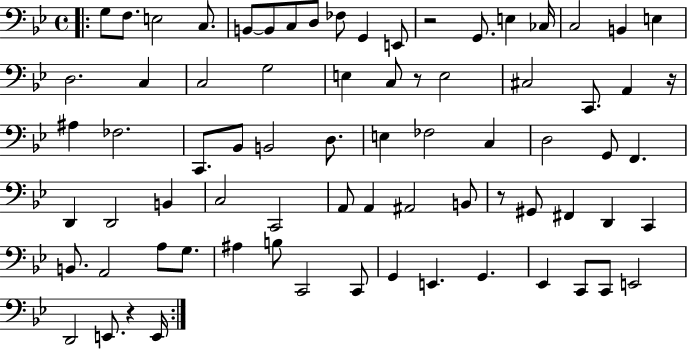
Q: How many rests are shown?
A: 5